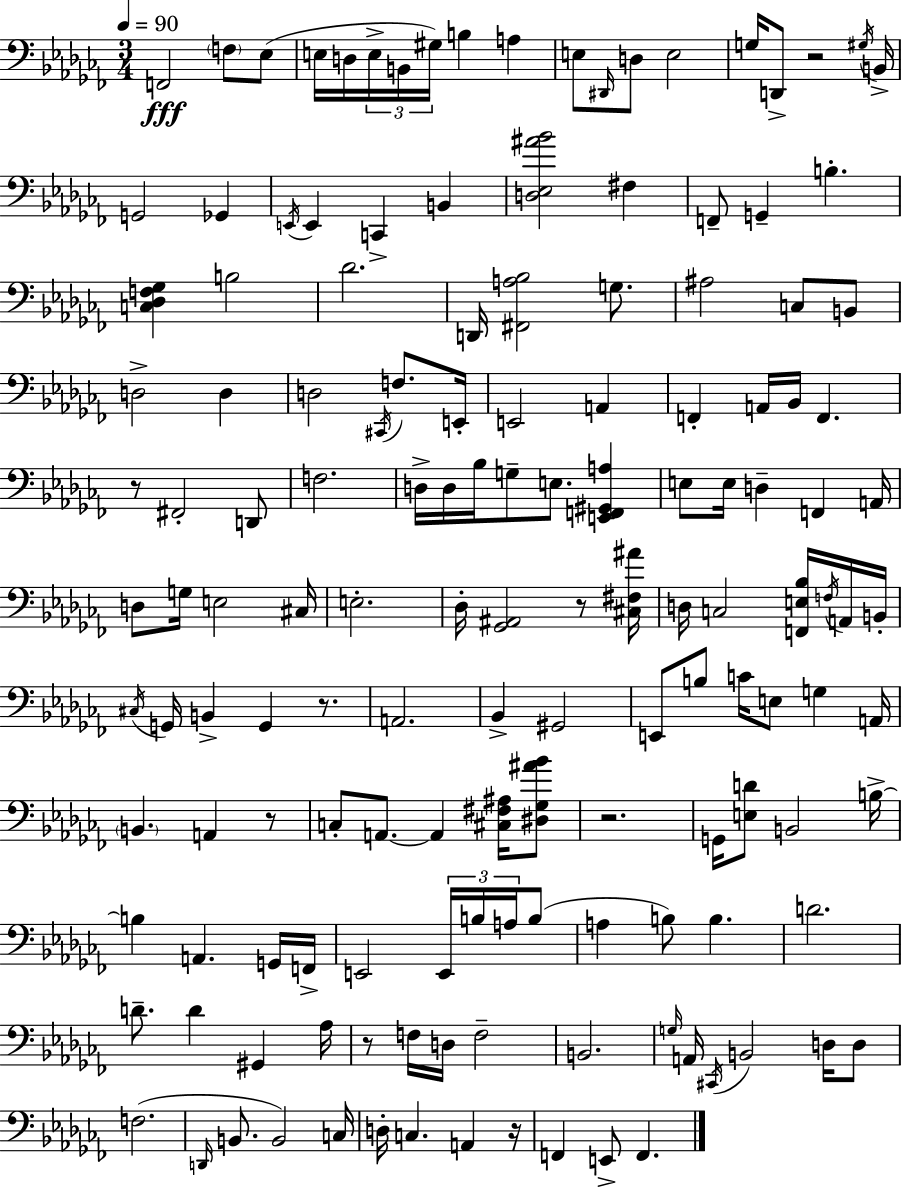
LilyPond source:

{
  \clef bass
  \numericTimeSignature
  \time 3/4
  \key aes \minor
  \tempo 4 = 90
  f,2\fff \parenthesize f8 ees8( | e16 d16 \tuplet 3/2 { e16-> b,16 gis16) } b4 a4 | e8 \grace { dis,16 } d8 e2 | g16 d,8-> r2 \acciaccatura { gis16 } b,16-> | \break g,2 ges,4 | \acciaccatura { e,16 } e,4 c,4-> b,4 | <d ees ais' bes'>2 fis4 | f,8-- g,4-- b4.-. | \break <c des f ges>4 b2 | des'2. | d,16 <fis, a bes>2 g8. | ais2 c8 b,8 | \break d2-> d4 | d2 \acciaccatura { cis,16 } f8. e,16-. | e,2 a,4 | f,4-. a,16 bes,16 f,4. | \break r8 fis,2-. d,8 | f2. | d16-> d16 bes16 g8-- e8. <e, f, gis, a>4 | e8 e16 d4-- f,4 a,16 | \break d8 g16 e2 cis16 | e2.-. | des16-. <ges, ais,>2 r8 <cis fis ais'>16 | d16 c2 <f, e bes>16 \acciaccatura { f16 } a,16 b,16-. | \break \acciaccatura { cis16 } g,16 b,4-> g,4 r8. | a,2. | bes,4-> gis,2 | e,8 b8 c'16 e8 g4 a,16 | \break \parenthesize b,4. a,4 r8 | c8-. a,8.~ a,4 <cis fis ais>16 <dis ges ais' bes'>8 | r2. | g,16 <e d'>8 b,2 b16->~ | \break b4 a,4. g,16 f,16-> | e,2 \tuplet 3/2 { e,16 b16 a16 } b8( | a4 b8) b4. | d'2. | \break d'8.-- d'4 gis,4 aes16 | r8 f16 d16 f2-- | b,2. | \grace { g16 } a,16 \acciaccatura { cis,16 } b,2 d16 d8 | \break f2.( | \grace { d,16 } b,8. b,2) c16 | d16-. c4. a,4 r16 | f,4 e,8-> f,4. | \break \bar "|."
}